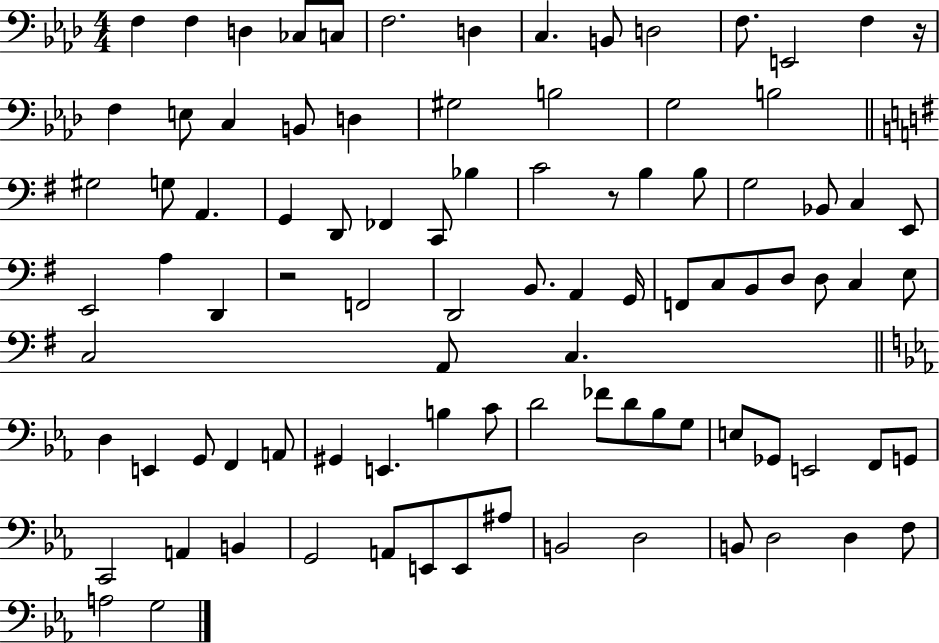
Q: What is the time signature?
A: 4/4